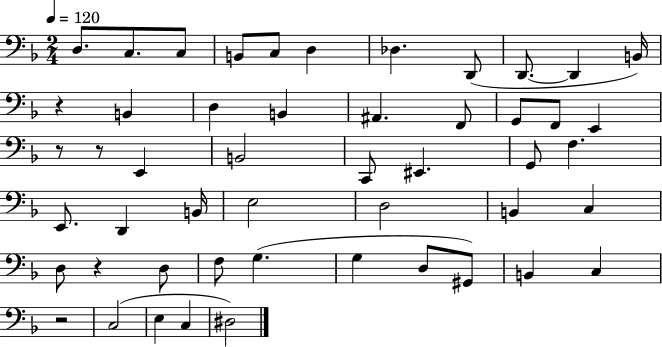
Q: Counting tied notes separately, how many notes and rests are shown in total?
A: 50